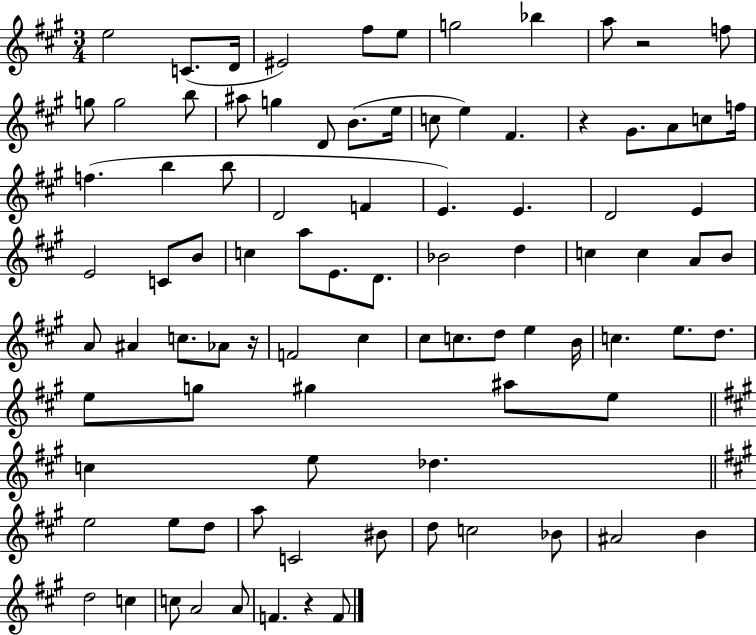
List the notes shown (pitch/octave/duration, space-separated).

E5/h C4/e. D4/s E#4/h F#5/e E5/e G5/h Bb5/q A5/e R/h F5/e G5/e G5/h B5/e A#5/e G5/q D4/e B4/e. E5/s C5/e E5/q F#4/q. R/q G#4/e. A4/e C5/e F5/s F5/q. B5/q B5/e D4/h F4/q E4/q. E4/q. D4/h E4/q E4/h C4/e B4/e C5/q A5/e E4/e. D4/e. Bb4/h D5/q C5/q C5/q A4/e B4/e A4/e A#4/q C5/e. Ab4/e R/s F4/h C#5/q C#5/e C5/e. D5/e E5/q B4/s C5/q. E5/e. D5/e. E5/e G5/e G#5/q A#5/e E5/e C5/q E5/e Db5/q. E5/h E5/e D5/e A5/e C4/h B#4/e D5/e C5/h Bb4/e A#4/h B4/q D5/h C5/q C5/e A4/h A4/e F4/q. R/q F4/e